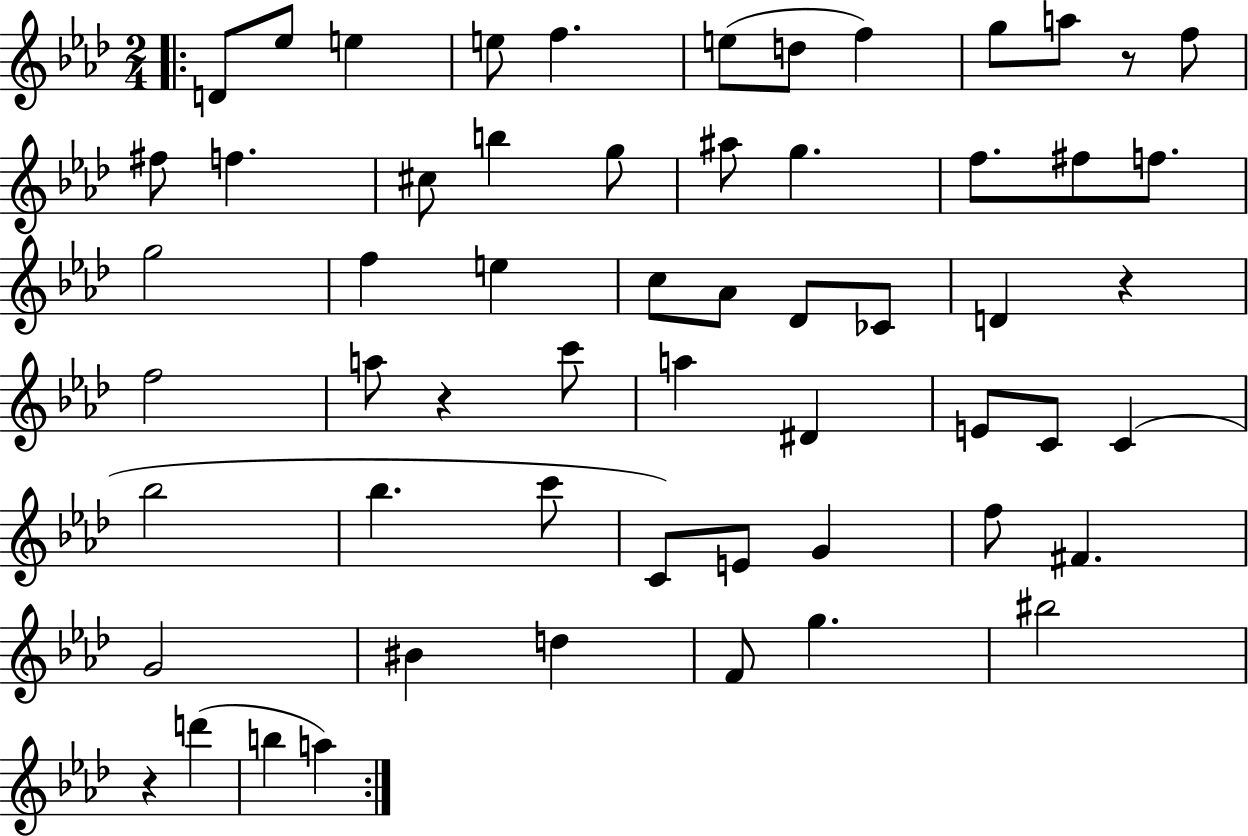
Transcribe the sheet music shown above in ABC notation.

X:1
T:
M:2/4
L:1/8
K:Ab
|: =D e =e2 | =e f3 | (=e =d f2) | g =a z f |
^f =f3 | ^c =b2 g | ^a g3 | f3/2 ^f =f3/2 |
g4 | f2 =e2 | c A D _C | =D2 z2 |
f4 | =a z2 c' | =a2 ^D2 | =E C (C2 |
b4 | b3 c' | C) =E G2 | f ^F3 |
G4 | ^B2 =d2 | F g3 | ^b4 |
z2 (=d'2 | =b2 =a2) :|